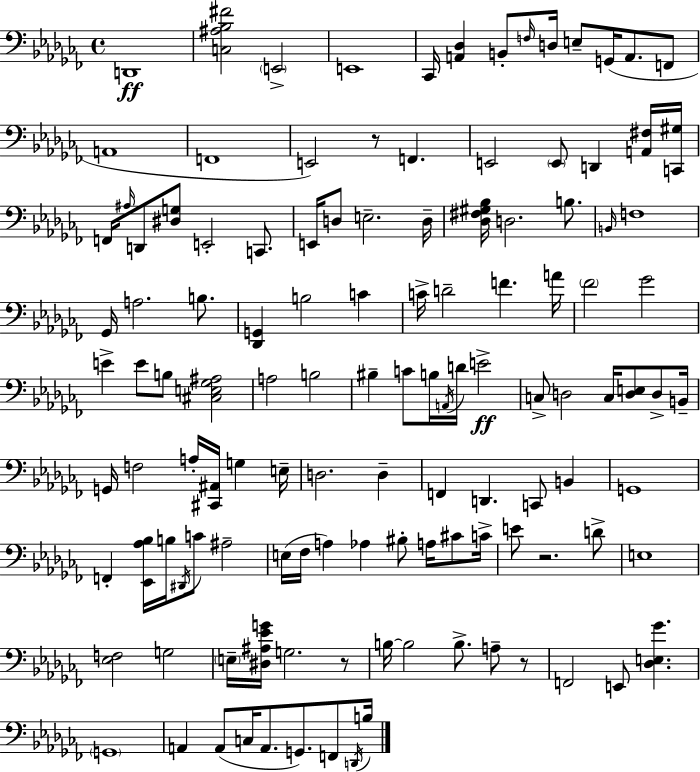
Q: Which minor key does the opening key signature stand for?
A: Ab minor